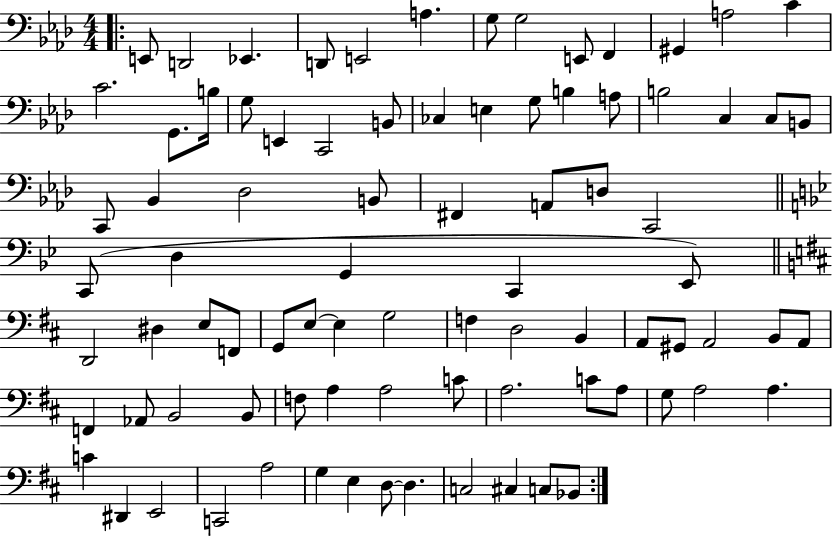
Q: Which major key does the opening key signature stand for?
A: Ab major